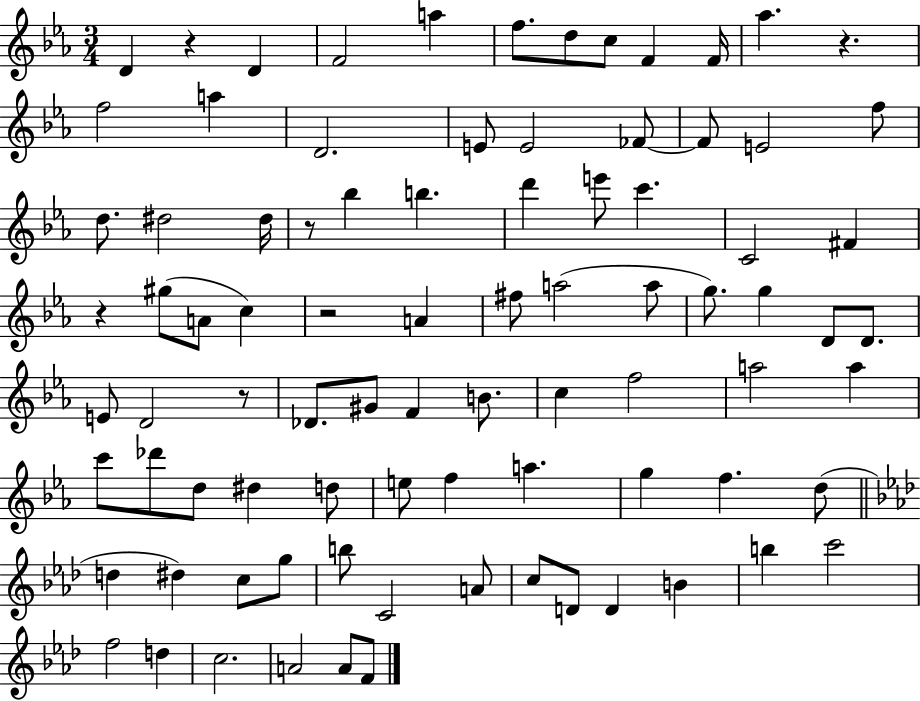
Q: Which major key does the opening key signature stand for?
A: Eb major